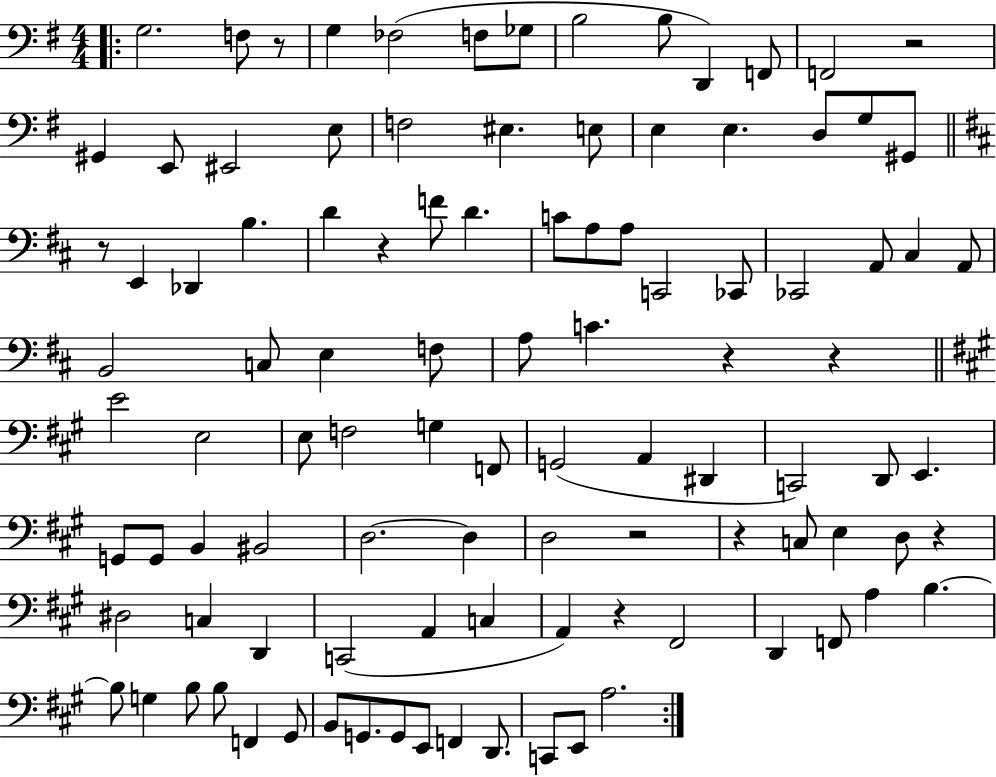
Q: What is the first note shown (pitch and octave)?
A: G3